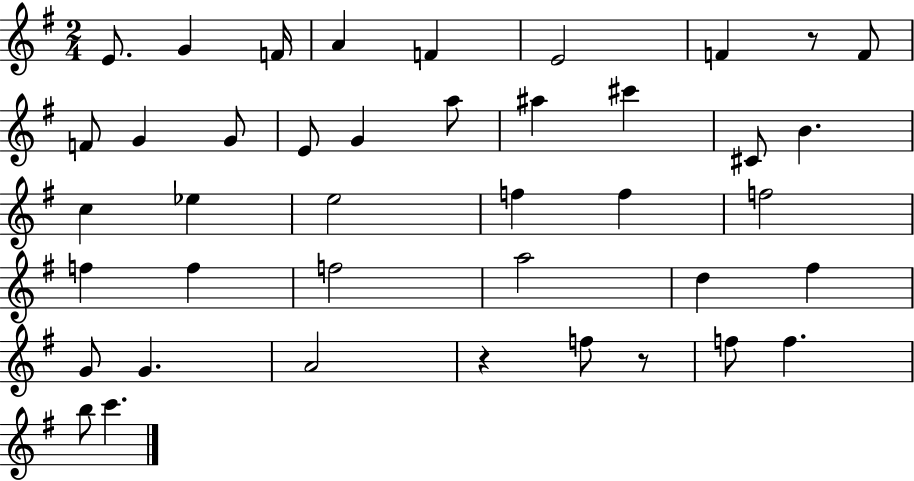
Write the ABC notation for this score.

X:1
T:
M:2/4
L:1/8
K:G
E3/2 G2 =F/2 | A2 =F2 | E4 | =F2 z =F |
=F G2 G | E G2 a | ^a2 ^c'2 | ^C B3 |
c2 _e2 | e4 | =f2 =f2 | =f4 |
=f2 =f2 | =f4 | a4 | d2 f2 |
G G3 | A4 | z2 =f z | =f =f3 |
b c'3 |]